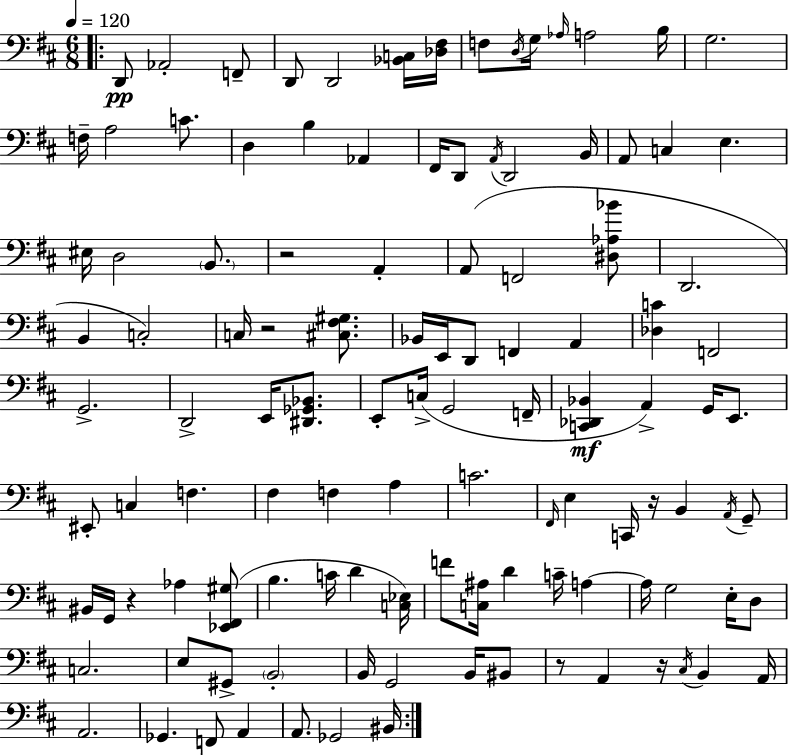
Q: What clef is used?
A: bass